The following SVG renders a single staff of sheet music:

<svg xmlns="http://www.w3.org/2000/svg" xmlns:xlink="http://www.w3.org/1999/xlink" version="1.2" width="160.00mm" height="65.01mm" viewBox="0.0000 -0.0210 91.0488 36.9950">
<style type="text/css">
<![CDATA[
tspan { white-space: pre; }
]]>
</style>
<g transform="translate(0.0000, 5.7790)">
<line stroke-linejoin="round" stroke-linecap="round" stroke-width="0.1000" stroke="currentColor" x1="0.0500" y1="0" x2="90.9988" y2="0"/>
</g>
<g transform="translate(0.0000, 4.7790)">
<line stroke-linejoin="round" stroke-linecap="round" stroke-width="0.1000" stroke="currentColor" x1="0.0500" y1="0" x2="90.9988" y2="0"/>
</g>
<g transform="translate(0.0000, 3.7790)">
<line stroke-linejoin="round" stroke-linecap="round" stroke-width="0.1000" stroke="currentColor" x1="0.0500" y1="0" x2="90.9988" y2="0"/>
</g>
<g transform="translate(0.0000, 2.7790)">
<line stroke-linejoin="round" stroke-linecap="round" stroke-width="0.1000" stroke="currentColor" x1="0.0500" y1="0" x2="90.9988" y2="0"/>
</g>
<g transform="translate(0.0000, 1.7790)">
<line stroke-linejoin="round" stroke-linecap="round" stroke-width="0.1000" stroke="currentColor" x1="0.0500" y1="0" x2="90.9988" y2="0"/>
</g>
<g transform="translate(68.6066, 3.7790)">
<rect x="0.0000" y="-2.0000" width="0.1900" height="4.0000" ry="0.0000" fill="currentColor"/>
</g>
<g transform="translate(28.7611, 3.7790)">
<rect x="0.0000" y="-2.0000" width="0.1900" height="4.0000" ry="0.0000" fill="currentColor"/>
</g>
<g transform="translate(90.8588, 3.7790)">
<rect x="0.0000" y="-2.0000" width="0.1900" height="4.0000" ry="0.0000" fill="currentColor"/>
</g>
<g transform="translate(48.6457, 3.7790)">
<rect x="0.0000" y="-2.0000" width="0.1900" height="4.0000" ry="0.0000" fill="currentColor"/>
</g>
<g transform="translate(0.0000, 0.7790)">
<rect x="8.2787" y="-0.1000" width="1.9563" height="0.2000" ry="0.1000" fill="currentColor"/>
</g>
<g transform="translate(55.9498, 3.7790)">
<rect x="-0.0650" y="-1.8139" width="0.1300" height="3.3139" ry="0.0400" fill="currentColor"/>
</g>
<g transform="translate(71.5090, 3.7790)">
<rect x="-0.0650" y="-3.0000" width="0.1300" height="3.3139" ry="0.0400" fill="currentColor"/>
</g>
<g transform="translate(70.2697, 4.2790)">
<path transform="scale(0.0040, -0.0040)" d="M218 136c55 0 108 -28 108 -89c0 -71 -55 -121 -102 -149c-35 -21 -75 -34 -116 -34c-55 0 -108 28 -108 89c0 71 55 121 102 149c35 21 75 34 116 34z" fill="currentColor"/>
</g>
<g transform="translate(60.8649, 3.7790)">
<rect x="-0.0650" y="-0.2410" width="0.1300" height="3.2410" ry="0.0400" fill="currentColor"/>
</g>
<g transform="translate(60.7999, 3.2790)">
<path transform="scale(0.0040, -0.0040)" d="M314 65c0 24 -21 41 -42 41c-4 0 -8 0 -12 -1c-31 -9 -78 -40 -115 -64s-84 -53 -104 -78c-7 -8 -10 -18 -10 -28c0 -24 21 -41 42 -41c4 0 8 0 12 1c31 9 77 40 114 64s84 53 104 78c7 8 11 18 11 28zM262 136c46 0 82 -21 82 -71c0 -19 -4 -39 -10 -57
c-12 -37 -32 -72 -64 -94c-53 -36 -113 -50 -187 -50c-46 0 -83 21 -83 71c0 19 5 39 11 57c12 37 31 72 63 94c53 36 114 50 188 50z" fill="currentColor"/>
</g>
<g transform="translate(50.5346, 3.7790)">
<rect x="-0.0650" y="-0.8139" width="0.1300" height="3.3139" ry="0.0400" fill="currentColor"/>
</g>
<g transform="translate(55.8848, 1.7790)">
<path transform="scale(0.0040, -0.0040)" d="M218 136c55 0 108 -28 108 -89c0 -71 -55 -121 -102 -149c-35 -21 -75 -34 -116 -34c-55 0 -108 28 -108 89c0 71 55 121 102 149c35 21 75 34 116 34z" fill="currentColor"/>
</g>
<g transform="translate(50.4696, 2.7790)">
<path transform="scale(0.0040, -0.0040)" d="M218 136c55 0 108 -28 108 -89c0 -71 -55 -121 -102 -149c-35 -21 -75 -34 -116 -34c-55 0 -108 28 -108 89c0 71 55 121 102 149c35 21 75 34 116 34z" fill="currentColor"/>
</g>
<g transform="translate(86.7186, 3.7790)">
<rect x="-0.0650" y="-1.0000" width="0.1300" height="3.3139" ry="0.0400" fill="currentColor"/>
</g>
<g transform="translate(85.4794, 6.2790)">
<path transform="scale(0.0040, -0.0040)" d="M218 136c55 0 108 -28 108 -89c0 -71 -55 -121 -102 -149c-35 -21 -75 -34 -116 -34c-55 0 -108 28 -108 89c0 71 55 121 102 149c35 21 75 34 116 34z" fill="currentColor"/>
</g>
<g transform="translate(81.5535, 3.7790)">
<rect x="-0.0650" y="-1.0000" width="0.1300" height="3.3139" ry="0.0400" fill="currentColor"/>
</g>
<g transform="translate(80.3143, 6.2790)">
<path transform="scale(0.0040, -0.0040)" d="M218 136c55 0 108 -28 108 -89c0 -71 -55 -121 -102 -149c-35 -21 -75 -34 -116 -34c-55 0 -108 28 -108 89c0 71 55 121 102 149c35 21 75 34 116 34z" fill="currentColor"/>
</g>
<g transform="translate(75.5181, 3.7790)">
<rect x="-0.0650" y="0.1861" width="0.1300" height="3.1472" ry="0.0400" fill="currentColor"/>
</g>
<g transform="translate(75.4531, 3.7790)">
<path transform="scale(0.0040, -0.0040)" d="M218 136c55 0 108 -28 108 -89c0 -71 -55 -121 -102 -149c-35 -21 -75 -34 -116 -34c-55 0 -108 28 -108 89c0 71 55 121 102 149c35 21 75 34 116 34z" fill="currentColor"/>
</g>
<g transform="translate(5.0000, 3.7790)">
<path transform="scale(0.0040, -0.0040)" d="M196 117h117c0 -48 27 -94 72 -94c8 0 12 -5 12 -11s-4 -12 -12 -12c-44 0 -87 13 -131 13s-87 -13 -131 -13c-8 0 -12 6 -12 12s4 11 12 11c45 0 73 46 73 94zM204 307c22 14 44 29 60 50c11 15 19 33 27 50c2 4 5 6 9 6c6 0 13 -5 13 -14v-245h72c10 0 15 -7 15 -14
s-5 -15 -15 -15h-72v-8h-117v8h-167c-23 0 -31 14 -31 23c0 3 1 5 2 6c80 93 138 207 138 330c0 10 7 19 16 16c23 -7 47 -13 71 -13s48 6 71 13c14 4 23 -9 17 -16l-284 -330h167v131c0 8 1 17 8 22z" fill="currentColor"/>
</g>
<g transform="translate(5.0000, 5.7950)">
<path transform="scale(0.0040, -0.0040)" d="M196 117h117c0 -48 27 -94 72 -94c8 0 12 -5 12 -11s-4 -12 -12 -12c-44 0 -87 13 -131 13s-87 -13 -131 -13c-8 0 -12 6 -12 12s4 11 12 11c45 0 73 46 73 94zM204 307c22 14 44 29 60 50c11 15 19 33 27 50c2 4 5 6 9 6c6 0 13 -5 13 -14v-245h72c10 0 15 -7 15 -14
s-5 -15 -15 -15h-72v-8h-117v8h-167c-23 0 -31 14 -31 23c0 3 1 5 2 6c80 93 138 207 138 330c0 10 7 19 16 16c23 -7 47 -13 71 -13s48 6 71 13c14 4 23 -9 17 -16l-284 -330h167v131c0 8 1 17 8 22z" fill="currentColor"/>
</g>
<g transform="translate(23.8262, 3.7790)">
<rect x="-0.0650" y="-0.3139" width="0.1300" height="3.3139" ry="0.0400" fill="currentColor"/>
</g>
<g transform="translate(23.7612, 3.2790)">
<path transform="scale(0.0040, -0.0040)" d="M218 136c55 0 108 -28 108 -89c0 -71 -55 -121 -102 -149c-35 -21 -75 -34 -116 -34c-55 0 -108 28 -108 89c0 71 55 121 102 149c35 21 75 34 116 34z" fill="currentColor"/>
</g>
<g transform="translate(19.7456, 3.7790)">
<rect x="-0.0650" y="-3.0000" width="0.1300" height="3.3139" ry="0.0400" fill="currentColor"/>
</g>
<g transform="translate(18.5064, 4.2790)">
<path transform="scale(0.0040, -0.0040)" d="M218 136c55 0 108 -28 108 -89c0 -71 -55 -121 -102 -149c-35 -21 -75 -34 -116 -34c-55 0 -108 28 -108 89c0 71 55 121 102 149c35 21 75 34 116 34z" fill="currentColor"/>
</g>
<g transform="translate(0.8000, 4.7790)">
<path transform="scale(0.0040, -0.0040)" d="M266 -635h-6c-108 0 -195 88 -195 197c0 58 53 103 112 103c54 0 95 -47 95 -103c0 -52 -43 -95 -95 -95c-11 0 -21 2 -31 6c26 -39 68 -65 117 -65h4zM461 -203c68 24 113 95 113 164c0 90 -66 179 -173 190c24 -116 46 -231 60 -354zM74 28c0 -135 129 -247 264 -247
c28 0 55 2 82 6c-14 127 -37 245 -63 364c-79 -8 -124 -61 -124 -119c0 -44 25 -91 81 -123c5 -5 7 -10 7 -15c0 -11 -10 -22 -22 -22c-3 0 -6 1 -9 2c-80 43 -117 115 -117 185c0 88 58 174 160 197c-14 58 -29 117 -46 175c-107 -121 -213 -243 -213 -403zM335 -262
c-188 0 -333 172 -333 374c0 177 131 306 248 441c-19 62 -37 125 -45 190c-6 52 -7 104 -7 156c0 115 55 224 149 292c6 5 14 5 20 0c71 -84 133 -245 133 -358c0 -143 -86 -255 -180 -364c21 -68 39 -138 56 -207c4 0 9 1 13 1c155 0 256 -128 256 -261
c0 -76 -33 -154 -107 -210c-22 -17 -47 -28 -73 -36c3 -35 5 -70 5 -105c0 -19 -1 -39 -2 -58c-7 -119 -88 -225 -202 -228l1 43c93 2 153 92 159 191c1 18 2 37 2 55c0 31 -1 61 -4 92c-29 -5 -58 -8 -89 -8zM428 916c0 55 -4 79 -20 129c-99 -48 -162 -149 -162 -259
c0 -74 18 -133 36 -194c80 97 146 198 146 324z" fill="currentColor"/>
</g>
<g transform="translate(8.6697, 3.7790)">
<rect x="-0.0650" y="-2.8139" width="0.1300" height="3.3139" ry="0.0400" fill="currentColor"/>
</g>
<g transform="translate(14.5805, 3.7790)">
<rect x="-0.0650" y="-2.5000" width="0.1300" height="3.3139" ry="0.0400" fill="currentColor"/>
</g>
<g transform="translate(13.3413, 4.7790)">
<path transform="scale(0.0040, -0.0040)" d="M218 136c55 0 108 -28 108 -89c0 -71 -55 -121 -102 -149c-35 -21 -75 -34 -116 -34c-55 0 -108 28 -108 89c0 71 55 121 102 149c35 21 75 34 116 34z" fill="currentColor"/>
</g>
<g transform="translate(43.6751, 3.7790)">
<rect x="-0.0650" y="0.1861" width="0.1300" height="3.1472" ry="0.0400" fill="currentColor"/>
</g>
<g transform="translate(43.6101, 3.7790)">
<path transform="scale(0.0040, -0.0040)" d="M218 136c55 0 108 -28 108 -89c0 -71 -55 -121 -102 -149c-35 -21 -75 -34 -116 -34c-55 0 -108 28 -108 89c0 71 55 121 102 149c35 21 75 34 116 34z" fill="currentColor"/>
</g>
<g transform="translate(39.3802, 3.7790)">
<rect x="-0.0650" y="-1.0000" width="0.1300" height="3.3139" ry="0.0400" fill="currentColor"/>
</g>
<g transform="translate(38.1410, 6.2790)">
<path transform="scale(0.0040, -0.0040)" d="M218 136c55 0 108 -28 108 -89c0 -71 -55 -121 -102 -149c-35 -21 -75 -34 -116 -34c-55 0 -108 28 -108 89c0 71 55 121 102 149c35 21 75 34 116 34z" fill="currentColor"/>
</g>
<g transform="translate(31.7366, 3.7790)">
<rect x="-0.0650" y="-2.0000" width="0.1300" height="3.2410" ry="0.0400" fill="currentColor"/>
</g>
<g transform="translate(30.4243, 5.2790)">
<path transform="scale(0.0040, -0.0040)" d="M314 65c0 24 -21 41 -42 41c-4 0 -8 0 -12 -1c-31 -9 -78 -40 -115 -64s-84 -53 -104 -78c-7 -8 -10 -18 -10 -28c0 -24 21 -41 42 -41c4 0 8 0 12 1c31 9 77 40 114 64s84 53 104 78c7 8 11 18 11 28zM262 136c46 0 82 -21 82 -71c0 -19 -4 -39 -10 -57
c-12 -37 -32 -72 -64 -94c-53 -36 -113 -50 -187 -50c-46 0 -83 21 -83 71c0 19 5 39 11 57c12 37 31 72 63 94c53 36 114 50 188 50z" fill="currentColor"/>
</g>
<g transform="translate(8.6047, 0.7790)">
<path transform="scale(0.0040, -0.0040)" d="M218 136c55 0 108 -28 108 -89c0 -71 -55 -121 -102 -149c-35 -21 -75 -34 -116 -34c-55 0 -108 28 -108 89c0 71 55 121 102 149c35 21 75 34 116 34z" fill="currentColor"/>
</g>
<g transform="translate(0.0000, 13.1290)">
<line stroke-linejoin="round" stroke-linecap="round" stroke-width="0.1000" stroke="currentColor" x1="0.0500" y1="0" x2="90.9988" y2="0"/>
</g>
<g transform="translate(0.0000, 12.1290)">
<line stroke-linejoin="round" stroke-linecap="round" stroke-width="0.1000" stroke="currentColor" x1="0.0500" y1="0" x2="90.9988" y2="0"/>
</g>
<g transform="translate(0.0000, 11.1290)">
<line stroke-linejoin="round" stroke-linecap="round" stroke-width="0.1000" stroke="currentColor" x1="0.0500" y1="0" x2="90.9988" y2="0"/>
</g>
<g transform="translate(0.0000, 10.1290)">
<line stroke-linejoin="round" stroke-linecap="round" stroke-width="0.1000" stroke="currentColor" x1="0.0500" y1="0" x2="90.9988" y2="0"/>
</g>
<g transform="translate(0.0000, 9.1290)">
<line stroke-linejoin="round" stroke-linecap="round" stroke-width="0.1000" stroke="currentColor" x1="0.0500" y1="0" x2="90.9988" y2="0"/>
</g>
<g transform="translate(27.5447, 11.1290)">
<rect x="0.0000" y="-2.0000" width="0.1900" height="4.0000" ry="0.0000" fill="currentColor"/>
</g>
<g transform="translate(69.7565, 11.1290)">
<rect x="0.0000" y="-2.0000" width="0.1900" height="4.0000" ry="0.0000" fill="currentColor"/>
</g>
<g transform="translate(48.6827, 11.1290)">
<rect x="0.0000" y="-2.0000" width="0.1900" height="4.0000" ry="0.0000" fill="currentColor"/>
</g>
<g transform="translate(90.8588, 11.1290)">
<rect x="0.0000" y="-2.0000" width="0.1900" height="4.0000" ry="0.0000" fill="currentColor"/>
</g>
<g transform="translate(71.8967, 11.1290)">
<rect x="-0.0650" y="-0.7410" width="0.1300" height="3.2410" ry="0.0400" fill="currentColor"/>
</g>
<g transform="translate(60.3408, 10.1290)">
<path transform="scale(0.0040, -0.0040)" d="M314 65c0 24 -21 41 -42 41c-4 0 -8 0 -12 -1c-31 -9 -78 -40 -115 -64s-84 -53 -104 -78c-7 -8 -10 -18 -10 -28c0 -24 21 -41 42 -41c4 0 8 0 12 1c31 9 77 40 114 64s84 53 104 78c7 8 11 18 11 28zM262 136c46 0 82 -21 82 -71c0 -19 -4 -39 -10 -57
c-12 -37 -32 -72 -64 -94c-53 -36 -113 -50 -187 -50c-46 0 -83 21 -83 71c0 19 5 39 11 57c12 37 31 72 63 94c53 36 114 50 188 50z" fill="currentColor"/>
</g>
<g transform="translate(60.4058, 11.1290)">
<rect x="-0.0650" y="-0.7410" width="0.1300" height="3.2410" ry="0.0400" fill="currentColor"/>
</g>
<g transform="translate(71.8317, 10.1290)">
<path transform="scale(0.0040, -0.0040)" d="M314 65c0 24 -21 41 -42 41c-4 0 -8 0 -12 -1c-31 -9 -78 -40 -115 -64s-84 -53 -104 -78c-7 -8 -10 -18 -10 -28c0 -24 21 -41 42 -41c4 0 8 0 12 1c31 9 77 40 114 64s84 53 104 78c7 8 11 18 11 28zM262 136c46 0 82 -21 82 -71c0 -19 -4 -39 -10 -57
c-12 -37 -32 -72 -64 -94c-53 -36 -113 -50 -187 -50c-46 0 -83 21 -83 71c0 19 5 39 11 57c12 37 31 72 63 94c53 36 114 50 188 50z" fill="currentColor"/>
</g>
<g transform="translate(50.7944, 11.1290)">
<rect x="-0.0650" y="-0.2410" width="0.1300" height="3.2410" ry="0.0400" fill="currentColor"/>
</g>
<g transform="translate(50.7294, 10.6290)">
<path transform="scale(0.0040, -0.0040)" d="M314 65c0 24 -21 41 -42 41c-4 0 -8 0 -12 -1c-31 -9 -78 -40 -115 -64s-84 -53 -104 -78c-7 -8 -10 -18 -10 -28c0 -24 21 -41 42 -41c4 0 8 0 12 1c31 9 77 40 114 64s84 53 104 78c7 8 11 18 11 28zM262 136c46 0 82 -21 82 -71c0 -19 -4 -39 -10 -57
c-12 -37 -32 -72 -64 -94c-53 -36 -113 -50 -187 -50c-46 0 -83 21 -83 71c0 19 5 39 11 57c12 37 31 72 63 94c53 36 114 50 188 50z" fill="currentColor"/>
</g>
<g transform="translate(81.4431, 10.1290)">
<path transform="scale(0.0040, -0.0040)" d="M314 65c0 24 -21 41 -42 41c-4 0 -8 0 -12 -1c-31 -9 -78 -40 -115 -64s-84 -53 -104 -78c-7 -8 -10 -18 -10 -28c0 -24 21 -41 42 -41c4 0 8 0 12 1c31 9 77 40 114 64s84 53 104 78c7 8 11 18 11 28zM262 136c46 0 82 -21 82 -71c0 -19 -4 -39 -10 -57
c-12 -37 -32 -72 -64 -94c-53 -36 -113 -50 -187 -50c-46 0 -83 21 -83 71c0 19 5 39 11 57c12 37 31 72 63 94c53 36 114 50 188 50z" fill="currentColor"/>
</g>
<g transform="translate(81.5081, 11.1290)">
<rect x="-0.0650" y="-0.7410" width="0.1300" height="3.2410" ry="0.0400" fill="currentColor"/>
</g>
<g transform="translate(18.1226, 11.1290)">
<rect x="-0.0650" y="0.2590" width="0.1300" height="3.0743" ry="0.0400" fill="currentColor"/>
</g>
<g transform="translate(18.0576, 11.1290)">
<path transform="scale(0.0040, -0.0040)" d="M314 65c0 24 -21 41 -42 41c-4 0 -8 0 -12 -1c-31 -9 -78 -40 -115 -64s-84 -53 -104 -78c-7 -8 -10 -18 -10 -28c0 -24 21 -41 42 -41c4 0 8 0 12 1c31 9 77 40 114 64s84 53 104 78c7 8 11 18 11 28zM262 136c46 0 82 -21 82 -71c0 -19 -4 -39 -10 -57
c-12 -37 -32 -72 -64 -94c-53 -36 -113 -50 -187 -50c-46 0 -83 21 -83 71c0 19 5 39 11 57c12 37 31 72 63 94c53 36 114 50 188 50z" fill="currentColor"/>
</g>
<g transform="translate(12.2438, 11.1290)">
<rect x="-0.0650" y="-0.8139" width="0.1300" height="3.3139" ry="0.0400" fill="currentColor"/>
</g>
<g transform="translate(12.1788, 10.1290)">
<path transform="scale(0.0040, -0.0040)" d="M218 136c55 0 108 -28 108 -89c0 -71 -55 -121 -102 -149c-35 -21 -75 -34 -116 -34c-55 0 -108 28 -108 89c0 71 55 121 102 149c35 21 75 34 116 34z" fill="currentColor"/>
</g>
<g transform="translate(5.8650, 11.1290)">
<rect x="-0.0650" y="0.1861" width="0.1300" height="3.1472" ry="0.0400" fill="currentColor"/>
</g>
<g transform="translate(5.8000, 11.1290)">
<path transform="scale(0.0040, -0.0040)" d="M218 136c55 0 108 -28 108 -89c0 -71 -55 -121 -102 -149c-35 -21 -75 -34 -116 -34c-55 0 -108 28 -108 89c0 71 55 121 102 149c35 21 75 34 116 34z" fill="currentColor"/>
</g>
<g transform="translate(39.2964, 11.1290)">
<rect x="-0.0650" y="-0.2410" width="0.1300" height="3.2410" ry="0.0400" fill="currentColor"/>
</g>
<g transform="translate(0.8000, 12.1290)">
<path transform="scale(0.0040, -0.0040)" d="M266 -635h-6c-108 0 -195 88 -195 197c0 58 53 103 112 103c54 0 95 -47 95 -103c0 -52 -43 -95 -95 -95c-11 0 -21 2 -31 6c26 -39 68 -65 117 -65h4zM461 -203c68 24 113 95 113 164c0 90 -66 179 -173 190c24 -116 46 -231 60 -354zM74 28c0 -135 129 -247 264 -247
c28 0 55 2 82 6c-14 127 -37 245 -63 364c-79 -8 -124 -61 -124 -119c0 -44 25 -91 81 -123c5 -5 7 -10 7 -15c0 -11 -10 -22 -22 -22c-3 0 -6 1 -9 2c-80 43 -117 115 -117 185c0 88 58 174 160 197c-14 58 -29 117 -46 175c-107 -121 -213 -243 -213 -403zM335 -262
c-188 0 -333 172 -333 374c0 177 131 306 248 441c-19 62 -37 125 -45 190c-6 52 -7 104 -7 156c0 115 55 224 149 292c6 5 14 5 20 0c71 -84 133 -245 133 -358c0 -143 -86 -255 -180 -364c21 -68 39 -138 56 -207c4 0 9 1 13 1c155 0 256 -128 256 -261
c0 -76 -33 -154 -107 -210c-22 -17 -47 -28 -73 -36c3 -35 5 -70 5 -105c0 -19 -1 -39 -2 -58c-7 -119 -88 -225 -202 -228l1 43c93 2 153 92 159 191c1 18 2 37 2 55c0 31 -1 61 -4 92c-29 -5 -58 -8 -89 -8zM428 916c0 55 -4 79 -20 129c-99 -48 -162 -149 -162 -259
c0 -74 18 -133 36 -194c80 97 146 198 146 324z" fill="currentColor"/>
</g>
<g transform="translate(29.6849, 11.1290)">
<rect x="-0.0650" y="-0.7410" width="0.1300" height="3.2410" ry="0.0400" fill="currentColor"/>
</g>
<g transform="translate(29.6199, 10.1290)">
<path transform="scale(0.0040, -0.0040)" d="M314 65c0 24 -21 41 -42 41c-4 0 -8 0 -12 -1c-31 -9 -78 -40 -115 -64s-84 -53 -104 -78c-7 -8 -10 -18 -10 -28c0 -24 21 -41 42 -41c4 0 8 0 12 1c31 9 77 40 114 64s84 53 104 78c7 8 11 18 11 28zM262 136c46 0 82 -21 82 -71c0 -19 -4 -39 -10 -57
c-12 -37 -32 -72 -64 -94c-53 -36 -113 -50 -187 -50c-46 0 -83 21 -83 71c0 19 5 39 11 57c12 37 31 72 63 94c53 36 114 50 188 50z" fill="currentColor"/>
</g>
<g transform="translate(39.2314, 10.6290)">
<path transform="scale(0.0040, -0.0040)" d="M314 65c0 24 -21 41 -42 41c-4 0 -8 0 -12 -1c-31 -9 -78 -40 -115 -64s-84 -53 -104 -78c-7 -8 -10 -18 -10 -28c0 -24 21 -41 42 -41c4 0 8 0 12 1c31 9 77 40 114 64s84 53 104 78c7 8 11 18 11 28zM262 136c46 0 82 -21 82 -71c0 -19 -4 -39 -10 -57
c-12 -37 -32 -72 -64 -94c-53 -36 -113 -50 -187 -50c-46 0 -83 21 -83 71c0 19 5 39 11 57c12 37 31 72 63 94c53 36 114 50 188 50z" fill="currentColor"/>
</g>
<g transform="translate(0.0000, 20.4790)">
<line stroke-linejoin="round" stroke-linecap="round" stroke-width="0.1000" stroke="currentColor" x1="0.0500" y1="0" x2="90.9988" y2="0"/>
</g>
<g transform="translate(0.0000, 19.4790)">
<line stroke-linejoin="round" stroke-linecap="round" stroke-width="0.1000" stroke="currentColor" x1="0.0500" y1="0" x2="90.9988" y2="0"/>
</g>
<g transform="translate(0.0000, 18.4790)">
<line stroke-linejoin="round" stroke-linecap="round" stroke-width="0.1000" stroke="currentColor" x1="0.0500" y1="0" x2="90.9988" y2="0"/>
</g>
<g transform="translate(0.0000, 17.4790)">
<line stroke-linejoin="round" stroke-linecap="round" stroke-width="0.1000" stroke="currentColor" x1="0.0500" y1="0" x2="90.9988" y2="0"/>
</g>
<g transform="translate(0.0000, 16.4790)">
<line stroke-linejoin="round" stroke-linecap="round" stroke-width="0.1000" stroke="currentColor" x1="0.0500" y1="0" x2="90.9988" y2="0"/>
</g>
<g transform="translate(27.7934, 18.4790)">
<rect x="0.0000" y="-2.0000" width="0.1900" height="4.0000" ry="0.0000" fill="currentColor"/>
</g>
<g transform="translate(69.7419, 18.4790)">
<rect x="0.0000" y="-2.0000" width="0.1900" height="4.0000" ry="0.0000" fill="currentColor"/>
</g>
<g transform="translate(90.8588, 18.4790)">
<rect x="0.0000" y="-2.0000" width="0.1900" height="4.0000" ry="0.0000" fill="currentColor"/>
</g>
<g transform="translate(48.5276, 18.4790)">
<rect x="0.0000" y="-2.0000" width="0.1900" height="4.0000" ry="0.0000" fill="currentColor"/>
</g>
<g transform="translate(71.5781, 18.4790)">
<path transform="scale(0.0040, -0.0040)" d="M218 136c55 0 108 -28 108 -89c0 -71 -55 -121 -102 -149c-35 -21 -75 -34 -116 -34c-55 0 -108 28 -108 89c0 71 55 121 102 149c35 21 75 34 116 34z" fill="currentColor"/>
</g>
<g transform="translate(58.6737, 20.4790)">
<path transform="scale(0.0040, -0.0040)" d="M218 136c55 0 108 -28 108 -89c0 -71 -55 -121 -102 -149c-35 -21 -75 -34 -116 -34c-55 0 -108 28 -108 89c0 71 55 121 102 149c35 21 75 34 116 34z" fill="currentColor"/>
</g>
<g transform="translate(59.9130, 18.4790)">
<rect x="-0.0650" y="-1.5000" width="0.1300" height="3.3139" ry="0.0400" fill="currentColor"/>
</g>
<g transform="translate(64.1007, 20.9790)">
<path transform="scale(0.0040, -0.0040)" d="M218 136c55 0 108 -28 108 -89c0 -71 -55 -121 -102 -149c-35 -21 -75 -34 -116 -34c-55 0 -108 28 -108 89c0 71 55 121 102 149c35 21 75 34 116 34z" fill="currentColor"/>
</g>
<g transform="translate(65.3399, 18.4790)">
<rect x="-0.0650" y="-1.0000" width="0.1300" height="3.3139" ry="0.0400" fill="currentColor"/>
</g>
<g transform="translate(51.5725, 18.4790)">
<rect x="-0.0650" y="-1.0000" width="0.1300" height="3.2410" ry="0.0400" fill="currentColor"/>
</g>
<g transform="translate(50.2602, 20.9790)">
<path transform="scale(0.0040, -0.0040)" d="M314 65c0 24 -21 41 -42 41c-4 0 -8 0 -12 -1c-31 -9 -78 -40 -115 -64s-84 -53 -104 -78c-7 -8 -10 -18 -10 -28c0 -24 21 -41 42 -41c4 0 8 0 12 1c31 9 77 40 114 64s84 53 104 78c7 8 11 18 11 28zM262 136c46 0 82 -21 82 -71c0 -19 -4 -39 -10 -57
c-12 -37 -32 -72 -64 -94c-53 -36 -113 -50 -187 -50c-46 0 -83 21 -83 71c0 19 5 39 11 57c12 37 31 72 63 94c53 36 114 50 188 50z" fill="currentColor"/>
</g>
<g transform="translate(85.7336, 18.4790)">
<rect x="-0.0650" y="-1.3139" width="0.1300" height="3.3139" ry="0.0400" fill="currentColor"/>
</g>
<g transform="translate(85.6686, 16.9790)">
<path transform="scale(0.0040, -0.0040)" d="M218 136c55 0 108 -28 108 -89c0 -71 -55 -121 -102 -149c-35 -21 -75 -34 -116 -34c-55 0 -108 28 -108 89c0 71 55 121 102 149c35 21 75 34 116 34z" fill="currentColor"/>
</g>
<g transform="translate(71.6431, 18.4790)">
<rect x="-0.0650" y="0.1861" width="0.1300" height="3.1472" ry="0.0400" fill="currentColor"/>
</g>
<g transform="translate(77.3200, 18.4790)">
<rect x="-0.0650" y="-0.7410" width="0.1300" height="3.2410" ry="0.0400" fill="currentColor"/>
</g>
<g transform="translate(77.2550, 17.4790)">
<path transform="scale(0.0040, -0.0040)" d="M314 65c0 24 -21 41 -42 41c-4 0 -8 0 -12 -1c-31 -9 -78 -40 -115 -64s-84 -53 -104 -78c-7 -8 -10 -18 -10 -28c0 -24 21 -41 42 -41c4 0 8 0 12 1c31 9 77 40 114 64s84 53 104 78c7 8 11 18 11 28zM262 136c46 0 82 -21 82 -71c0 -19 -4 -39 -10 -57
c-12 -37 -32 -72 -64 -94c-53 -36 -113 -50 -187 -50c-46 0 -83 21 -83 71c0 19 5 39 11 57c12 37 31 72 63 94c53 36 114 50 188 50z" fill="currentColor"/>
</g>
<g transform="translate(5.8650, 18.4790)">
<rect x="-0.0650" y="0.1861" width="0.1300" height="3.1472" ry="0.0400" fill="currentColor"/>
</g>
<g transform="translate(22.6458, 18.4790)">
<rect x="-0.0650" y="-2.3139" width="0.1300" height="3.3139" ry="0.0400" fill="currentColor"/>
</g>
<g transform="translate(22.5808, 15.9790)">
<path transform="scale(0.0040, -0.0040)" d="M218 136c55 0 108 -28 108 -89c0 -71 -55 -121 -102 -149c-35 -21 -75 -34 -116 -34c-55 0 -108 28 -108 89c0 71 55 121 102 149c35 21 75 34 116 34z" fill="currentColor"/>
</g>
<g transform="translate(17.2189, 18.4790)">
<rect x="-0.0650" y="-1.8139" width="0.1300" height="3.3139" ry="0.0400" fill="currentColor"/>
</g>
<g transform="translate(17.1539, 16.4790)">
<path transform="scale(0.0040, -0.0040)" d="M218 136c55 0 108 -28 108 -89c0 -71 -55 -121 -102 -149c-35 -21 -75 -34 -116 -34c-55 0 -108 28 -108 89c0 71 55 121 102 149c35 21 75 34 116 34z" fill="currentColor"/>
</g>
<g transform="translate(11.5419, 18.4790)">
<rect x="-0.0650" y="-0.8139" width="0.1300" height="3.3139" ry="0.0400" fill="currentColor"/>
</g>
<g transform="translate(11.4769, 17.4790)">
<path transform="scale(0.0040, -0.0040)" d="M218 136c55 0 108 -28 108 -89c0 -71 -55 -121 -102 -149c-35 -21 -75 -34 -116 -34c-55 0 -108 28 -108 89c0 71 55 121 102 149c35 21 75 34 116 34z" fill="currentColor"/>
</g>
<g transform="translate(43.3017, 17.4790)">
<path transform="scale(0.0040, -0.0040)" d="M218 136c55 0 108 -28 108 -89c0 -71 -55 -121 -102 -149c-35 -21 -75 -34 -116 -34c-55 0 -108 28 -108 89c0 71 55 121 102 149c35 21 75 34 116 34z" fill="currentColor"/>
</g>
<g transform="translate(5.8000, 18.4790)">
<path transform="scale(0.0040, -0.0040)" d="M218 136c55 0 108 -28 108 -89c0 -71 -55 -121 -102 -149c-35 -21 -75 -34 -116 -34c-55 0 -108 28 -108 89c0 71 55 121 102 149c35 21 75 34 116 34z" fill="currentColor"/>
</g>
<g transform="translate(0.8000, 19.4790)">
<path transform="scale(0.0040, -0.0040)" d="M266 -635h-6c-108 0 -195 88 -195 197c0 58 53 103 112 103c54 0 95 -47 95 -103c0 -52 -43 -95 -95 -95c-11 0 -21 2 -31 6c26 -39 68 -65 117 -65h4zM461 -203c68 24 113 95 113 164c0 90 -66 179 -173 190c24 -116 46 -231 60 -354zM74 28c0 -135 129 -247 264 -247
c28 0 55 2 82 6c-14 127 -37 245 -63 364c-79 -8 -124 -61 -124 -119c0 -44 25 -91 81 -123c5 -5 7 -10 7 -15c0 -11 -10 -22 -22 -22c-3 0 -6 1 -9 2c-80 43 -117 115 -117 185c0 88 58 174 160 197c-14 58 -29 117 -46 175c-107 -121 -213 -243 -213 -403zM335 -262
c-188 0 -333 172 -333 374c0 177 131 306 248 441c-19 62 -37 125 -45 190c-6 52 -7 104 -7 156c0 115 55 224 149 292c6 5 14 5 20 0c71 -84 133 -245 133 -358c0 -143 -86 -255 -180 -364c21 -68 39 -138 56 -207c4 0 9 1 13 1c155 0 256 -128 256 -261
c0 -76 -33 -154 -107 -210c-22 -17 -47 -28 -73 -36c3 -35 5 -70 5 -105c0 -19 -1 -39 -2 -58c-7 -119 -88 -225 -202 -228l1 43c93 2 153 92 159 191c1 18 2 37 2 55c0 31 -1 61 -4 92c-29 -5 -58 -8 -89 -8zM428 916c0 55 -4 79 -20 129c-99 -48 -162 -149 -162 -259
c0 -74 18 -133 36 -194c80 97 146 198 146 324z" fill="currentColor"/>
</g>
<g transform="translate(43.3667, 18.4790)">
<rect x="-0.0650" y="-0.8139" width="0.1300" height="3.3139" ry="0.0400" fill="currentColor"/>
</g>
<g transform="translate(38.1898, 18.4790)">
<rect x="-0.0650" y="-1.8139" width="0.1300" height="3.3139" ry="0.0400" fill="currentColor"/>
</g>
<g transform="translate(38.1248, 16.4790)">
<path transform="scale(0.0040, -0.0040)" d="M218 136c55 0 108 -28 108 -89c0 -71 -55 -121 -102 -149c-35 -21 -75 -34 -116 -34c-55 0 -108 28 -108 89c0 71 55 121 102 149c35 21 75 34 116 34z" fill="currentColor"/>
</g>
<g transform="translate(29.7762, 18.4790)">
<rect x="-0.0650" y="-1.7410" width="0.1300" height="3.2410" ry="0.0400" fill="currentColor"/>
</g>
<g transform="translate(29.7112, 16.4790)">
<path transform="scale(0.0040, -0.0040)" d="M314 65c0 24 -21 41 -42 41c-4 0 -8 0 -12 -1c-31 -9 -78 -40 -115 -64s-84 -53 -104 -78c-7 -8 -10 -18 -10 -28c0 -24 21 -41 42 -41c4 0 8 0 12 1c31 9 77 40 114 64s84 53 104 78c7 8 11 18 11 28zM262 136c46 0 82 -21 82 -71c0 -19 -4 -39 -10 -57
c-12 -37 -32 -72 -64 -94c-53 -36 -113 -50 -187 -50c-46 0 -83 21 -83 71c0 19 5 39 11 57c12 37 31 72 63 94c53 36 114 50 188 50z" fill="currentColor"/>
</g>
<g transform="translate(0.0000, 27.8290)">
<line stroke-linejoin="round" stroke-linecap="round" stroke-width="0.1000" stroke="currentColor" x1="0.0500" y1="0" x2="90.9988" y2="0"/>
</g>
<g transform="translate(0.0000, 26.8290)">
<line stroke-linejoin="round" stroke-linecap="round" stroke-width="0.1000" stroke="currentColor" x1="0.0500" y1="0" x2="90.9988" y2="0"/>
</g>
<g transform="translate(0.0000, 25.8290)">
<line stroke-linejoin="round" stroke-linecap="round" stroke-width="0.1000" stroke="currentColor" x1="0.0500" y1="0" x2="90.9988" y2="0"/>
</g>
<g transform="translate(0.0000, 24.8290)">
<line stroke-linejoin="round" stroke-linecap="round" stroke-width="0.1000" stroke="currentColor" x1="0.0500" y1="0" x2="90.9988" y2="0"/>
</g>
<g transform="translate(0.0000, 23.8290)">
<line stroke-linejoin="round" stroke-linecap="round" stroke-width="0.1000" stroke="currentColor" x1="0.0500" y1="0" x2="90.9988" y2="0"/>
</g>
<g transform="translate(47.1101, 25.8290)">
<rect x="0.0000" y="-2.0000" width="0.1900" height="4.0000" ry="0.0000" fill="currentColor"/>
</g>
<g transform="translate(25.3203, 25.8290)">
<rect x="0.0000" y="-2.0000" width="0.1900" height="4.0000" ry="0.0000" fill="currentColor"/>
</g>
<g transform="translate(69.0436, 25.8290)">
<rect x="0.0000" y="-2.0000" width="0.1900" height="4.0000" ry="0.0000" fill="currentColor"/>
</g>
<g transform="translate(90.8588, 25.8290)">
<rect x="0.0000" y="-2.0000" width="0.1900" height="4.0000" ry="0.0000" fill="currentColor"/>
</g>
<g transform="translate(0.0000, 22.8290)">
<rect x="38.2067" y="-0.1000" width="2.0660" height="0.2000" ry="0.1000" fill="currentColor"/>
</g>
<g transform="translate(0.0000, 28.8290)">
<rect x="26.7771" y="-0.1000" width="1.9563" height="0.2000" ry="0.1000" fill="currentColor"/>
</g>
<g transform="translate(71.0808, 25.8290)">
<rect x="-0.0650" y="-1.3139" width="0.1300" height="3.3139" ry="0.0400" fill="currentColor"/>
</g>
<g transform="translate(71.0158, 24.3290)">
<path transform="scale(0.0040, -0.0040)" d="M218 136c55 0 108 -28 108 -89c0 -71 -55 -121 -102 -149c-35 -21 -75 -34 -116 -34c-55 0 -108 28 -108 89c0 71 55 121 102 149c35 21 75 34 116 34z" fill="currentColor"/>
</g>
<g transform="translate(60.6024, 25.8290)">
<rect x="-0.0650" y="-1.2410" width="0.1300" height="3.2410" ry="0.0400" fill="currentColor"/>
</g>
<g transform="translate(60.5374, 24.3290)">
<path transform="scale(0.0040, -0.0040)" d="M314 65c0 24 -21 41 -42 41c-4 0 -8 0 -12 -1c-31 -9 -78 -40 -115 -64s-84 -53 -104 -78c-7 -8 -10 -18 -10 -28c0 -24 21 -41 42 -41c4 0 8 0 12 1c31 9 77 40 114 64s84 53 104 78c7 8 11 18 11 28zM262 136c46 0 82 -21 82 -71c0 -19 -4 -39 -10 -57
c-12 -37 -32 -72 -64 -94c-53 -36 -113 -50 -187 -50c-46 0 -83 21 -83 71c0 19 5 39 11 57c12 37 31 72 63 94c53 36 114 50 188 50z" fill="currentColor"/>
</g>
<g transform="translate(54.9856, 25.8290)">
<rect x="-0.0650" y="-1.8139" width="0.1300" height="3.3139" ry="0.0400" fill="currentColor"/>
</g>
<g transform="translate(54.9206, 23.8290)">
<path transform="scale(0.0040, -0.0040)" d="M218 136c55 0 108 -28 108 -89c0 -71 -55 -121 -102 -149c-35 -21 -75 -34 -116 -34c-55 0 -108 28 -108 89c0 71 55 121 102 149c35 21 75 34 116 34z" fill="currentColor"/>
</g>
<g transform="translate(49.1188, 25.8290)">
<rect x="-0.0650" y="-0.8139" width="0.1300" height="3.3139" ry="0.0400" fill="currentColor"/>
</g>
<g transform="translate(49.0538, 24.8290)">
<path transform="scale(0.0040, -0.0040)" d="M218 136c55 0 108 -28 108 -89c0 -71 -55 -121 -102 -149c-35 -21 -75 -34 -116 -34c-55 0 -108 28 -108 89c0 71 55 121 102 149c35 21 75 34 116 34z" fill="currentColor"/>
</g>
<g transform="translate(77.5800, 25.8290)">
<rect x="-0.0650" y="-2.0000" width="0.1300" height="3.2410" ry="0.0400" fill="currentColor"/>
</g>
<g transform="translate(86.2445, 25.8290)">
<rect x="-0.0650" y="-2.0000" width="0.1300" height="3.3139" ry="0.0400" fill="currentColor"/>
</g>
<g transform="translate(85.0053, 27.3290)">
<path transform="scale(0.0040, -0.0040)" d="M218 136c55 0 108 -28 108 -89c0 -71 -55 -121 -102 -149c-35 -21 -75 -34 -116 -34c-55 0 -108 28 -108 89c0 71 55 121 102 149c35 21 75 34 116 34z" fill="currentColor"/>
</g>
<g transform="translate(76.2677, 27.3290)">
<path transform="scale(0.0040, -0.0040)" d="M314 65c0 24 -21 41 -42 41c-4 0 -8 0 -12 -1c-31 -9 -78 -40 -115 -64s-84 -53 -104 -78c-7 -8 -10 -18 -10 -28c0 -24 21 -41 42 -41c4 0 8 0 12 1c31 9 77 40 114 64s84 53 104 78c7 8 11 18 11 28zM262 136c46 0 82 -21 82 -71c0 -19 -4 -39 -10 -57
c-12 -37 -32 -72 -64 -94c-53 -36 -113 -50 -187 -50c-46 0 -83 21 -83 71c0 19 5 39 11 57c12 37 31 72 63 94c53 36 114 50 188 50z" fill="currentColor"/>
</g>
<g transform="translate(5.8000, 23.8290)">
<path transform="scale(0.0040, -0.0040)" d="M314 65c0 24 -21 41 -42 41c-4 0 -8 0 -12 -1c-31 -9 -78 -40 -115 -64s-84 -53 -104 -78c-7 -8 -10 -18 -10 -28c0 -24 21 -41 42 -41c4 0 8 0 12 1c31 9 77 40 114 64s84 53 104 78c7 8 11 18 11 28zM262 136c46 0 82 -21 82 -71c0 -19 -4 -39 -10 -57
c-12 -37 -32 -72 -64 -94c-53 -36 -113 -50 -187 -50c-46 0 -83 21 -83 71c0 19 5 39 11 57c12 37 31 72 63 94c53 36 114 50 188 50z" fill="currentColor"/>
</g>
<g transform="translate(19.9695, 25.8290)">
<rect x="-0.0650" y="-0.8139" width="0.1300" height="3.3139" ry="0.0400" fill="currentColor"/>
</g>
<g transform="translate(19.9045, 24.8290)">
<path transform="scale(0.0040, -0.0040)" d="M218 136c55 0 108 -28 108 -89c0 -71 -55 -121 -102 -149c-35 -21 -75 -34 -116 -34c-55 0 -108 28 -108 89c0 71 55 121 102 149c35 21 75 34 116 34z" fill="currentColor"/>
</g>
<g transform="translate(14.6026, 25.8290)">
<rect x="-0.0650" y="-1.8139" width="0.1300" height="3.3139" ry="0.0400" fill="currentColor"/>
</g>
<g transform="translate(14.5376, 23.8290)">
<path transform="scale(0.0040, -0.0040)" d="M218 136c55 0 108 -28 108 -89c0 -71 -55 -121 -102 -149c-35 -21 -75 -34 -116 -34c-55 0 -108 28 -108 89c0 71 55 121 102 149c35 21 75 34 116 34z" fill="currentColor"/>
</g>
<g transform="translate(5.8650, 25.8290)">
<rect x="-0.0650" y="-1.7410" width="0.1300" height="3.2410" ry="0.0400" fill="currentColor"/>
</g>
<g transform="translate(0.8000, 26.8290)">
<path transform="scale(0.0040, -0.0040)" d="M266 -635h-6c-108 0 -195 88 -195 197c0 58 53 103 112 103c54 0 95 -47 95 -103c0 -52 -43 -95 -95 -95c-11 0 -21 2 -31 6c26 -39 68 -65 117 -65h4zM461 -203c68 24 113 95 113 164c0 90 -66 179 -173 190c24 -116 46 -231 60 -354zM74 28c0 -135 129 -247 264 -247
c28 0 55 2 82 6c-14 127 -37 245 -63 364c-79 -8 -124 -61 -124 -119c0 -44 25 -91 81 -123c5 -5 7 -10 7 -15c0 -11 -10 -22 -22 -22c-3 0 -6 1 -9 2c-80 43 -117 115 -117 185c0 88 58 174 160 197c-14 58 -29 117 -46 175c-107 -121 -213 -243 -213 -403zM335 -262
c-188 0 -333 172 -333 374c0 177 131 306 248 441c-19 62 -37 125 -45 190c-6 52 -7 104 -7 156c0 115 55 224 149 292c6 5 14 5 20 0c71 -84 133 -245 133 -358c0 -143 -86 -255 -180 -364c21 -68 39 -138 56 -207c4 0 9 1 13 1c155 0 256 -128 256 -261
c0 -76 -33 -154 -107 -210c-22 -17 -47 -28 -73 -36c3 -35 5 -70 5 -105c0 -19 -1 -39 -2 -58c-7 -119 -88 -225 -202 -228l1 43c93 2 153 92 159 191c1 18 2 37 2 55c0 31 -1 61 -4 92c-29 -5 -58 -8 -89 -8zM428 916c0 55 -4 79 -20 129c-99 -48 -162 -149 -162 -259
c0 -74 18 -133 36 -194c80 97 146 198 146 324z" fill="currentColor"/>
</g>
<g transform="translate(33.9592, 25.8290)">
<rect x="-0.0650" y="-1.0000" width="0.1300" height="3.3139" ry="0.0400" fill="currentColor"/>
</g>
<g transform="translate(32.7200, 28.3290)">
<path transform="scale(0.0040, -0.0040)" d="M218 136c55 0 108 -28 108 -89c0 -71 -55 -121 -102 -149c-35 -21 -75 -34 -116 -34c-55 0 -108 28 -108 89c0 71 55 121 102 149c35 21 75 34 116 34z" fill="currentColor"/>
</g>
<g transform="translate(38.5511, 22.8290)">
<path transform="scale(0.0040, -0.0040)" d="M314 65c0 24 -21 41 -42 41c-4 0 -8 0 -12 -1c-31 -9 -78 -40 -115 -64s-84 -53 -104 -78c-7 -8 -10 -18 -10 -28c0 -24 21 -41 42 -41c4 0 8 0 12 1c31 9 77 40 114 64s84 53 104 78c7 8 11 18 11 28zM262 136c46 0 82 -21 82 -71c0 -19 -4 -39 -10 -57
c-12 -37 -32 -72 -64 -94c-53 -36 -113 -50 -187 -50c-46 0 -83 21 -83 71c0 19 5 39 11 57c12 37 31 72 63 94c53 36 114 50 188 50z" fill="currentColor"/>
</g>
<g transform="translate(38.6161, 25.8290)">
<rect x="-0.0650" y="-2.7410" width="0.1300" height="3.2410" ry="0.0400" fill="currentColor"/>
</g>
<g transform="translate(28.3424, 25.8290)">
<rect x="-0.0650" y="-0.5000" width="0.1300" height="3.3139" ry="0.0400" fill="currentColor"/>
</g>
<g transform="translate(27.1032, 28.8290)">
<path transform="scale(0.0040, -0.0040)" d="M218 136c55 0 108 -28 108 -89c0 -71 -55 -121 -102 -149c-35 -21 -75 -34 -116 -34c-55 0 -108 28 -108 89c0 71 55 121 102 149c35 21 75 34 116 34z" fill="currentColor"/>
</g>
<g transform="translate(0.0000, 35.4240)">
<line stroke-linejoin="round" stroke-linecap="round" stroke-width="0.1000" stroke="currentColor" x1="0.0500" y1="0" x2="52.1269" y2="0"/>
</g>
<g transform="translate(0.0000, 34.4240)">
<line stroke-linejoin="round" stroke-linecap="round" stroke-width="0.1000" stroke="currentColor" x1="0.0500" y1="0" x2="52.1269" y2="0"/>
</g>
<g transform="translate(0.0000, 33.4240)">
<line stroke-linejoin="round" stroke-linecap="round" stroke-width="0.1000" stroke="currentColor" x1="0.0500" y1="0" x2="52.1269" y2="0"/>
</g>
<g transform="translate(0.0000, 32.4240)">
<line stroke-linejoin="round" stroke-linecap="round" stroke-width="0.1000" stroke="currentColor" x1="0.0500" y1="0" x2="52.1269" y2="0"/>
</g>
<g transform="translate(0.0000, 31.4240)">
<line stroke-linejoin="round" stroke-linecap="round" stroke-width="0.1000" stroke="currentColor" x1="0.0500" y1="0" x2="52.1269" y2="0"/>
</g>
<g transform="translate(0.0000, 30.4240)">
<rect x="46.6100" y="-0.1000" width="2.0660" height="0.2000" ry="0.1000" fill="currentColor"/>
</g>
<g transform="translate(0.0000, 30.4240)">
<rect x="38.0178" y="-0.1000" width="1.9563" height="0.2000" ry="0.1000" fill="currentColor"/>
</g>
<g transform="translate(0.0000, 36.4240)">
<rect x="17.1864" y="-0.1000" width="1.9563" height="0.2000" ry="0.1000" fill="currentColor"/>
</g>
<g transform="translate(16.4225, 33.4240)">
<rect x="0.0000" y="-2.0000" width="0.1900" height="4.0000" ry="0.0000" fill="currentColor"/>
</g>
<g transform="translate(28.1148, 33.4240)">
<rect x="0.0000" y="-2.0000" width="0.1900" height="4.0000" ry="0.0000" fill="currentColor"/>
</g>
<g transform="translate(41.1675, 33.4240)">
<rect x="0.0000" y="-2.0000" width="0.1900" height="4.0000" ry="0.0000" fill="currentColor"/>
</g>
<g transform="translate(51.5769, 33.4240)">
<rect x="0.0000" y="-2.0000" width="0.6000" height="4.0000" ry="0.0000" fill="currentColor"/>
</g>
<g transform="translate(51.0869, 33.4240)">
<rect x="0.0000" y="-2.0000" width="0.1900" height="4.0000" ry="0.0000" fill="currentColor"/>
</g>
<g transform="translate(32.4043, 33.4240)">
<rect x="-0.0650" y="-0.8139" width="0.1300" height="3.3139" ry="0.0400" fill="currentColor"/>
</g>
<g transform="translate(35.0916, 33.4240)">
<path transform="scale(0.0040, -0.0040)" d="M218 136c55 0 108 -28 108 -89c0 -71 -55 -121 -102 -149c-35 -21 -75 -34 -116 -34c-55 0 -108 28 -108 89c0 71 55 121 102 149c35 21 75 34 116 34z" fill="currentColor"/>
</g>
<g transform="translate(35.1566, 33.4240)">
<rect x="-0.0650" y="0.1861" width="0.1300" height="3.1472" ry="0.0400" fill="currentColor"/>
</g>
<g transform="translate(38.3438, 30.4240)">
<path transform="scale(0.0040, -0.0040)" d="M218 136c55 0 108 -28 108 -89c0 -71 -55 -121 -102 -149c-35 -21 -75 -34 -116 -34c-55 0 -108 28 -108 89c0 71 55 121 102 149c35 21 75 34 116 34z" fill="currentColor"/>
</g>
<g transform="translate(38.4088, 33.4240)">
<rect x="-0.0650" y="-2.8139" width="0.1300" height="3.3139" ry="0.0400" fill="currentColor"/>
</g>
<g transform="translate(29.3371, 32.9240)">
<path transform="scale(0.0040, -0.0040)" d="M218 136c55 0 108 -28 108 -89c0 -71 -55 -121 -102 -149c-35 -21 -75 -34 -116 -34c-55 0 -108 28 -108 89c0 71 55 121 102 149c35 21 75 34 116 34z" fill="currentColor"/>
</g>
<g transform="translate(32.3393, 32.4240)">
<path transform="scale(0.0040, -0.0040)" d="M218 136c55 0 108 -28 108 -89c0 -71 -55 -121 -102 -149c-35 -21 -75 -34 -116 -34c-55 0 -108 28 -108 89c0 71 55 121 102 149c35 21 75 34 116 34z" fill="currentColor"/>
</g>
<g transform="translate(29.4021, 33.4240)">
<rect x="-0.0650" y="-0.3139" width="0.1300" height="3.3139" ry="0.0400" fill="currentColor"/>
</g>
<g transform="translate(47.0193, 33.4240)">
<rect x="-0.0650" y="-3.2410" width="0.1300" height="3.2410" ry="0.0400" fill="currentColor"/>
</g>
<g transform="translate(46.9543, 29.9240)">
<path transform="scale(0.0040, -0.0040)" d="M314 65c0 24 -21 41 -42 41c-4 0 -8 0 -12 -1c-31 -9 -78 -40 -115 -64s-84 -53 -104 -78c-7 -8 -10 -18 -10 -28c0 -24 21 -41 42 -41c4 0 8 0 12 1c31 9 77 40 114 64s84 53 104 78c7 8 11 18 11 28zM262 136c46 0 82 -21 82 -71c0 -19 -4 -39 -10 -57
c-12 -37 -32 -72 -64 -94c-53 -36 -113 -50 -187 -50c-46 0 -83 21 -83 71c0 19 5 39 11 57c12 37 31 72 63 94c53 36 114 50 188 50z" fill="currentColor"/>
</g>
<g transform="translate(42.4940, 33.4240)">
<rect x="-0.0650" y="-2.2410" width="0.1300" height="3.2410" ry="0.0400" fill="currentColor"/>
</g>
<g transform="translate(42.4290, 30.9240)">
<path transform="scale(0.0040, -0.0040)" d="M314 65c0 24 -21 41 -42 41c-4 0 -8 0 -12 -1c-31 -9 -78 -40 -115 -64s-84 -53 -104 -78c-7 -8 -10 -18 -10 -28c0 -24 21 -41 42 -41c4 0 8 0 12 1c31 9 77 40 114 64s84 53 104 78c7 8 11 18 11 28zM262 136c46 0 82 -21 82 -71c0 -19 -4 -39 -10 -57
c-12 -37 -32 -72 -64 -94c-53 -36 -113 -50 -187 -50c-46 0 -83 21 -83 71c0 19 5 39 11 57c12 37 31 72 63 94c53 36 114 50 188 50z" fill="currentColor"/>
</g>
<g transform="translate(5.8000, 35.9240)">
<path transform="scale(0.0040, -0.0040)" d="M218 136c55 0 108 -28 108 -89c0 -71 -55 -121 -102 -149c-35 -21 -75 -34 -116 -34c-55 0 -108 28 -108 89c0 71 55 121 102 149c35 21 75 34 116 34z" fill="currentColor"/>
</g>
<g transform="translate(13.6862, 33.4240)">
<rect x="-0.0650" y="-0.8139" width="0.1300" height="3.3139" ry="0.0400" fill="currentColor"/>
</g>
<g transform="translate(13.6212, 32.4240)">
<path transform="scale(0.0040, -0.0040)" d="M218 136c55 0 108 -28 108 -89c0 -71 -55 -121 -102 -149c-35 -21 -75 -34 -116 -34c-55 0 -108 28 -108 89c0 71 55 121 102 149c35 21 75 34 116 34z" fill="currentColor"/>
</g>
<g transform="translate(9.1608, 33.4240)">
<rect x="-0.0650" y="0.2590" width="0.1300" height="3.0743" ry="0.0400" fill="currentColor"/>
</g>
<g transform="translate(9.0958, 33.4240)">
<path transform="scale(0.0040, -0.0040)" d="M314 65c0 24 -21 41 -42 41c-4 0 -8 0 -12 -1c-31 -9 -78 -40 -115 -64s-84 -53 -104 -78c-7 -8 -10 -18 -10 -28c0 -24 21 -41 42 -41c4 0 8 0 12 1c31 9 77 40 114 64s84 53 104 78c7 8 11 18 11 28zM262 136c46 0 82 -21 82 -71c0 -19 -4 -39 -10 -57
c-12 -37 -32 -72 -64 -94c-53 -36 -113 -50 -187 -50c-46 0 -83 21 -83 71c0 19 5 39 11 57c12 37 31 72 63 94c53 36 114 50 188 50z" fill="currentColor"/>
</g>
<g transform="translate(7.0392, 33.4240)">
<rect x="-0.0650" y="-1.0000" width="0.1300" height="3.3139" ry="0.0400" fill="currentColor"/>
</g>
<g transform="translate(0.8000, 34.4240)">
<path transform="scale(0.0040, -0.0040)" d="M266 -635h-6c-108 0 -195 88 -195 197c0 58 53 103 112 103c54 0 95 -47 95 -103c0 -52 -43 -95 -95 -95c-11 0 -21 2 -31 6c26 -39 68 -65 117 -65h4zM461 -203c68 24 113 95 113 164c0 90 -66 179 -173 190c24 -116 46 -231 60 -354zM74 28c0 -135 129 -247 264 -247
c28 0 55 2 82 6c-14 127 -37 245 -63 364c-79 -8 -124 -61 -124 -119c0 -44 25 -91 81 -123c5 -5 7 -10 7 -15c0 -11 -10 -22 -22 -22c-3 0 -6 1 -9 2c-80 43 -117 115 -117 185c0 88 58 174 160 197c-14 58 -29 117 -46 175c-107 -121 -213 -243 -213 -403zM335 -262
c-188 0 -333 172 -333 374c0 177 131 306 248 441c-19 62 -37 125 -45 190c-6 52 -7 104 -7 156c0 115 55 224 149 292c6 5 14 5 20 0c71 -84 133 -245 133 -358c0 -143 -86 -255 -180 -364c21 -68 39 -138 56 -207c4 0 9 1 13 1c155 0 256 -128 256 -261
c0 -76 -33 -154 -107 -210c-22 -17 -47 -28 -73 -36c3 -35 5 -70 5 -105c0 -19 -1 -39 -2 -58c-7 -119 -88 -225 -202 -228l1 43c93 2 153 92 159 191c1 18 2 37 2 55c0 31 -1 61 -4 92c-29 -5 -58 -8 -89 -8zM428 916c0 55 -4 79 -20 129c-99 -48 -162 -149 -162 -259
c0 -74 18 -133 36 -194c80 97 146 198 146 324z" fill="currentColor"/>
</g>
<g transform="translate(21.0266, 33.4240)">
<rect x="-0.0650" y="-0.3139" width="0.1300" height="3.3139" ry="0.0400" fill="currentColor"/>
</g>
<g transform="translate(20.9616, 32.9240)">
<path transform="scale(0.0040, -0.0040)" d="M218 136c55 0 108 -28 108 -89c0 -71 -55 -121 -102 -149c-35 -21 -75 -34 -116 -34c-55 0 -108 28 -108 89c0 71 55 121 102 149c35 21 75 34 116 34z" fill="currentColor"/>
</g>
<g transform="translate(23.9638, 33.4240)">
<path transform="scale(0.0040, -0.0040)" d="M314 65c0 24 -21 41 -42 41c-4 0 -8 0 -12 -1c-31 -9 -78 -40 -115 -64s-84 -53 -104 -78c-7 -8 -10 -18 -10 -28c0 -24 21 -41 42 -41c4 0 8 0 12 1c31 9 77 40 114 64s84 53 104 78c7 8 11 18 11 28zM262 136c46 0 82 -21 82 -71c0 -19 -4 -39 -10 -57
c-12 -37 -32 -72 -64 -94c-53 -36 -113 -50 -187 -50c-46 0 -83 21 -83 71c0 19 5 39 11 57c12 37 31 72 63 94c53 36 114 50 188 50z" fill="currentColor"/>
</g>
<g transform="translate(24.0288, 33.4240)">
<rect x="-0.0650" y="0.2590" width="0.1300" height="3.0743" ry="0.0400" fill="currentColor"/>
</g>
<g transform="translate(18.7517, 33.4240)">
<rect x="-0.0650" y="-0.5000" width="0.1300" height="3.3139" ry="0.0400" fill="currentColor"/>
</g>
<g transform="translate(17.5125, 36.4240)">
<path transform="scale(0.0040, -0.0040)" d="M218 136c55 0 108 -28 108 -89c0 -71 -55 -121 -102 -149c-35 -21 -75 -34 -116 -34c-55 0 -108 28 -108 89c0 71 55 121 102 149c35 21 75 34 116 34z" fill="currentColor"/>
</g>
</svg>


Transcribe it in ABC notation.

X:1
T:
M:4/4
L:1/8
K:C
a2 G2 A2 c2 | F4 D2 B2 | d2 f2 c4 | A2 B2 D2 D2 |
B2 d2 B4 | d4 c4 | c4 d4 | d4 d4 |
B2 d2 f2 g2 | f4 f2 d2 | D4 E2 D2 | B2 d4 e2 |
f4 f2 d2 | C2 D2 a4 | d2 f2 e4 | e2 F4 F2 |
D2 B4 d2 | C2 c2 B4 | c2 d2 B2 a2 | g4 b4 |]